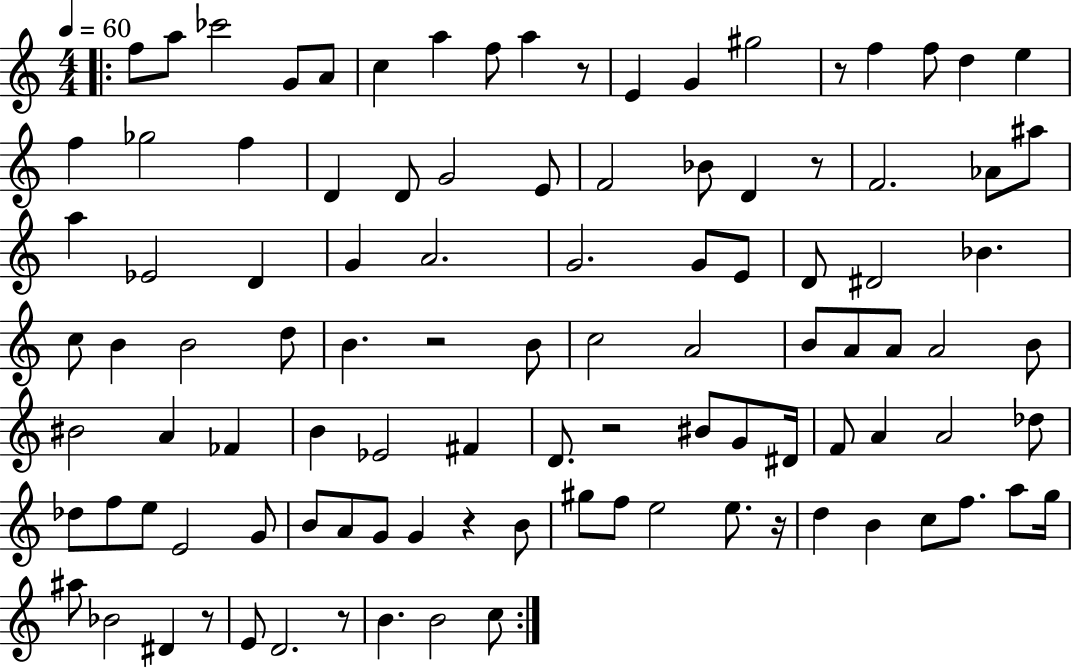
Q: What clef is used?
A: treble